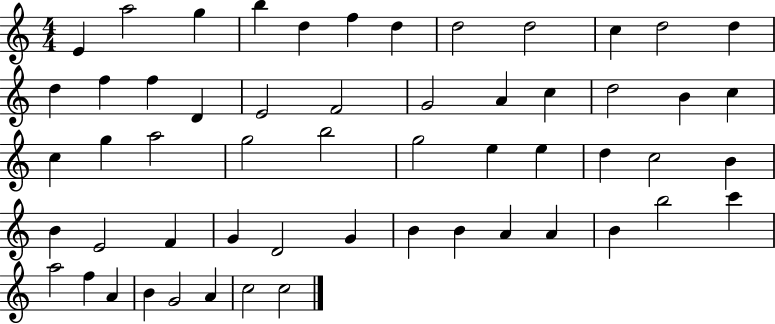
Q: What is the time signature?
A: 4/4